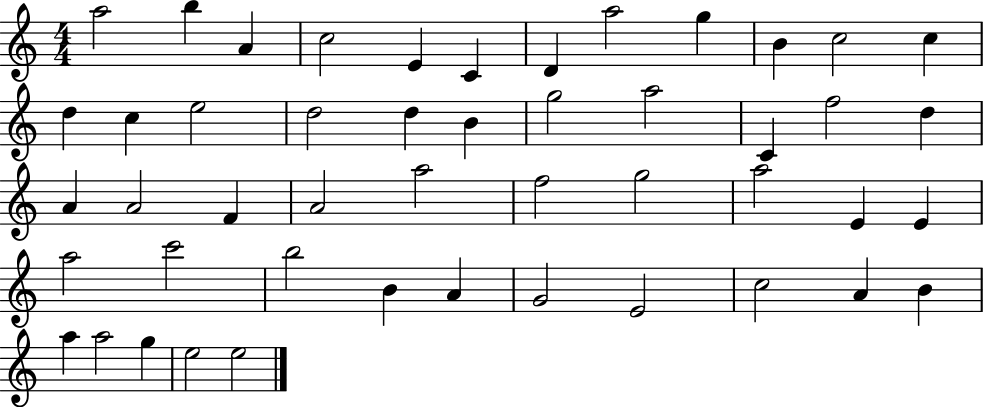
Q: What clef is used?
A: treble